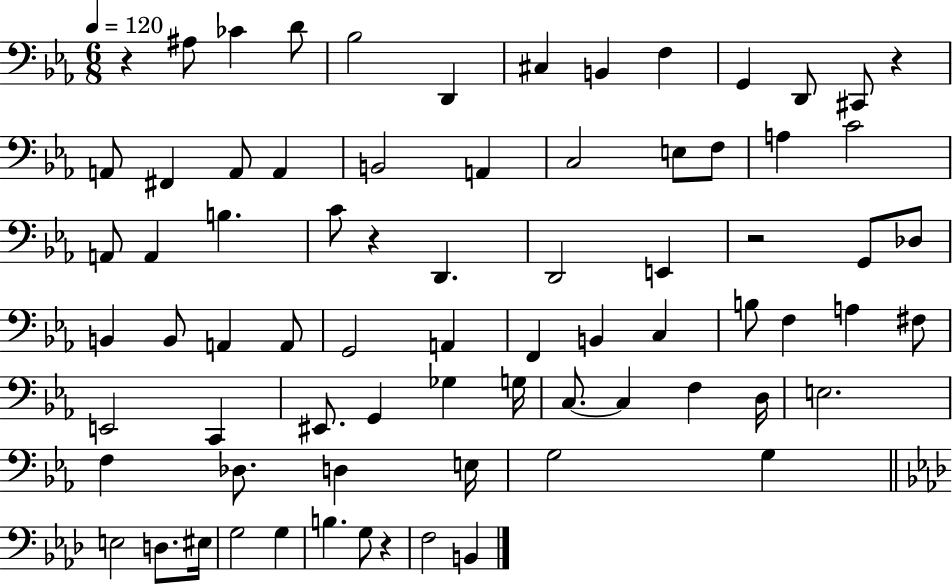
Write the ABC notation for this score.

X:1
T:
M:6/8
L:1/8
Q:1/4=120
K:Eb clef=bass
z2 ^A, _C2 D | B,4 D,,2 | ^C,2 =B,,2 F,2 | G,,2 D,, ^C,, z2 |
=A,, ^F,,2 =A,, =A,,2 | =B,,4 =A,,2 | C,4 =E, F, | =A,2 C4 |
=A,, =A,,2 =B,3 | C z2 D,,3 | D,,4 =E,,2 | z4 G,, _D, |
=B,,2 =B,, =A,,2 =A,, | G,,4 =A,,2 | F,,2 =B,,2 C,2 | =B, F,2 =A,2 ^F, |
=E,,4 C,,2 | ^E,,3/2 G,,2 _G,2 =G,/2 | C,3/2- C,2 F,2 D,/2 | =E,6 |
F,2 _D,3/2 =D,2 =E,/2 | G,4 G,2 ||
K:Ab clef=bass
=E,4 =D,3/2 ^E,/2 | G,4 G,2 | =B,3 G, z2 | F,4 =B,,2 |]